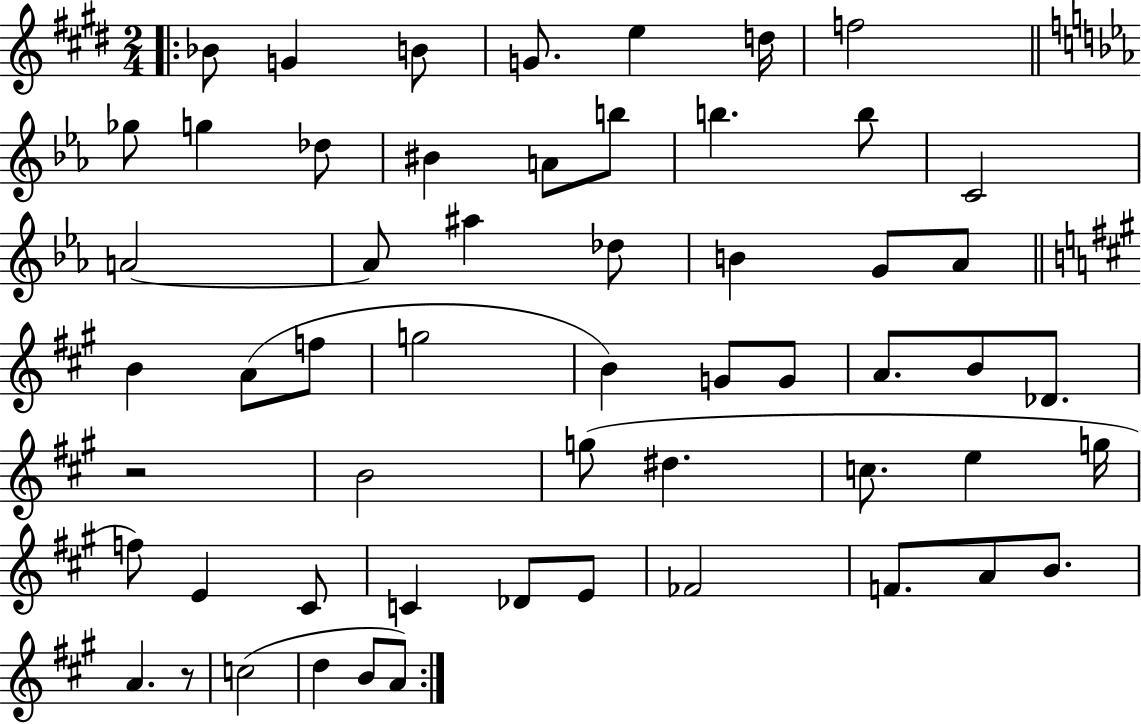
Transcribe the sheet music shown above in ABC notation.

X:1
T:
M:2/4
L:1/8
K:E
|: _B =G2 =B | =G3/2 e2 =d/2 | =f4 ||
K:Eb
_g =g2 _d | ^B2 =A =b | =b3 =b | C4 |
=A4- | =A ^a2 _d | =B2 G A ||
K:A
B2 (A =f | =g4 | B2) =G =G | A3/2 B _D3/2 |
z4 | B4 | (=g ^d3 | =c3/2 e2 =g/2 |
=f) E2 C | =C2 _D E | _F4 | =F3/2 A B3/2 |
A3 z | (=c4 | d2 B A) :|